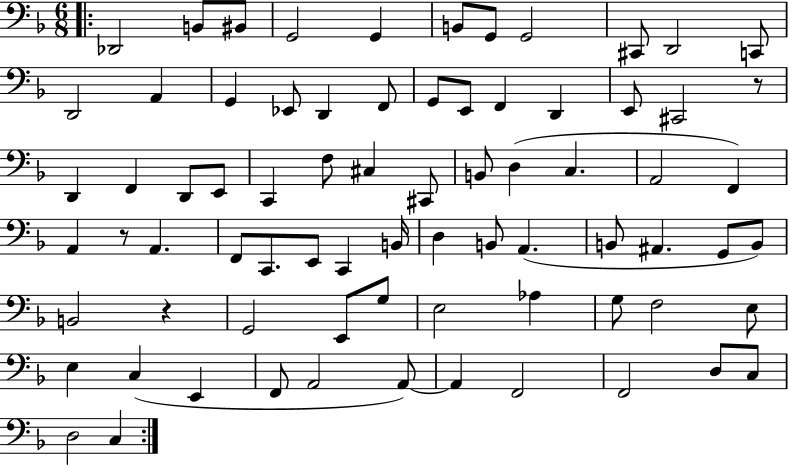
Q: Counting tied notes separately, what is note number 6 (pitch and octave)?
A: B2